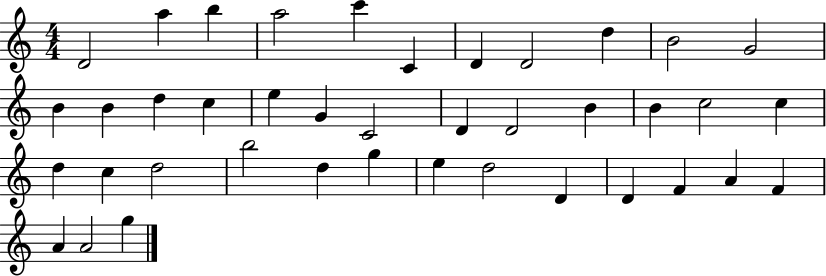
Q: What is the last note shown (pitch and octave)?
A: G5